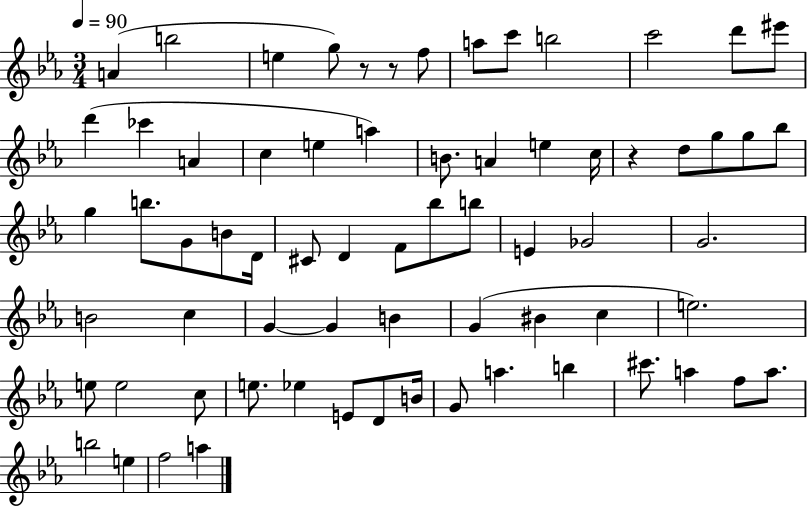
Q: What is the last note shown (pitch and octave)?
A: A5